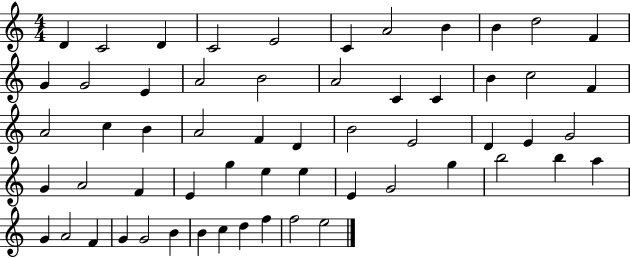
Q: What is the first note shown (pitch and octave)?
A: D4